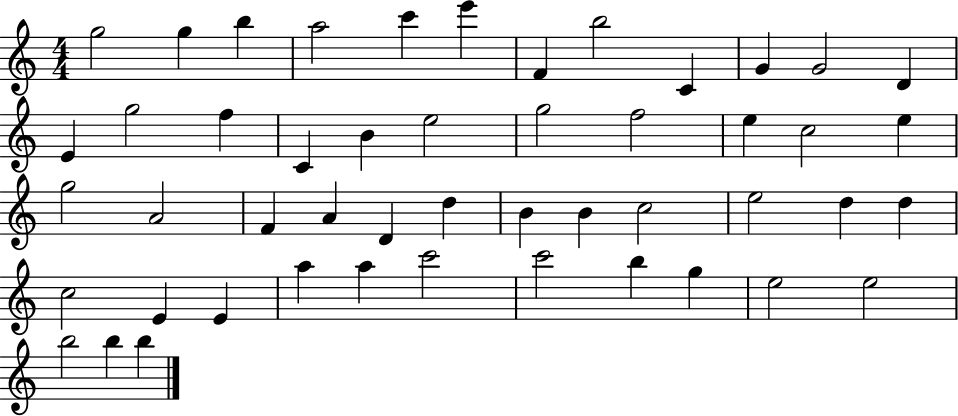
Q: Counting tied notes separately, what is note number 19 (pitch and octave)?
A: G5